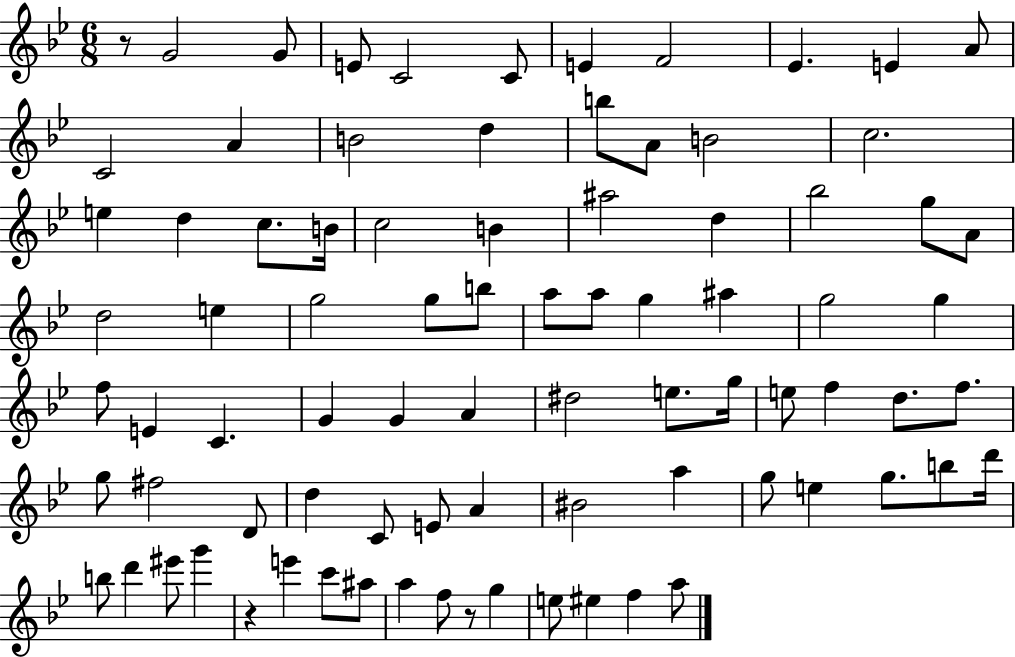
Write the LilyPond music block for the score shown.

{
  \clef treble
  \numericTimeSignature
  \time 6/8
  \key bes \major
  r8 g'2 g'8 | e'8 c'2 c'8 | e'4 f'2 | ees'4. e'4 a'8 | \break c'2 a'4 | b'2 d''4 | b''8 a'8 b'2 | c''2. | \break e''4 d''4 c''8. b'16 | c''2 b'4 | ais''2 d''4 | bes''2 g''8 a'8 | \break d''2 e''4 | g''2 g''8 b''8 | a''8 a''8 g''4 ais''4 | g''2 g''4 | \break f''8 e'4 c'4. | g'4 g'4 a'4 | dis''2 e''8. g''16 | e''8 f''4 d''8. f''8. | \break g''8 fis''2 d'8 | d''4 c'8 e'8 a'4 | bis'2 a''4 | g''8 e''4 g''8. b''8 d'''16 | \break b''8 d'''4 eis'''8 g'''4 | r4 e'''4 c'''8 ais''8 | a''4 f''8 r8 g''4 | e''8 eis''4 f''4 a''8 | \break \bar "|."
}